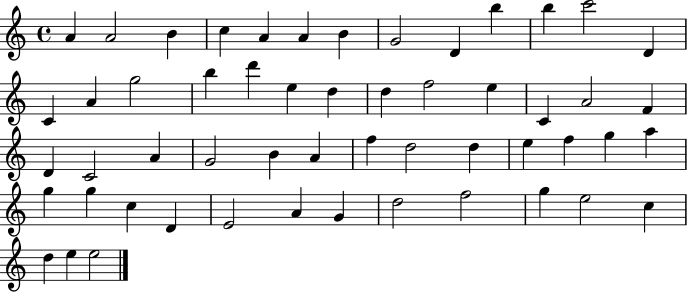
A4/q A4/h B4/q C5/q A4/q A4/q B4/q G4/h D4/q B5/q B5/q C6/h D4/q C4/q A4/q G5/h B5/q D6/q E5/q D5/q D5/q F5/h E5/q C4/q A4/h F4/q D4/q C4/h A4/q G4/h B4/q A4/q F5/q D5/h D5/q E5/q F5/q G5/q A5/q G5/q G5/q C5/q D4/q E4/h A4/q G4/q D5/h F5/h G5/q E5/h C5/q D5/q E5/q E5/h